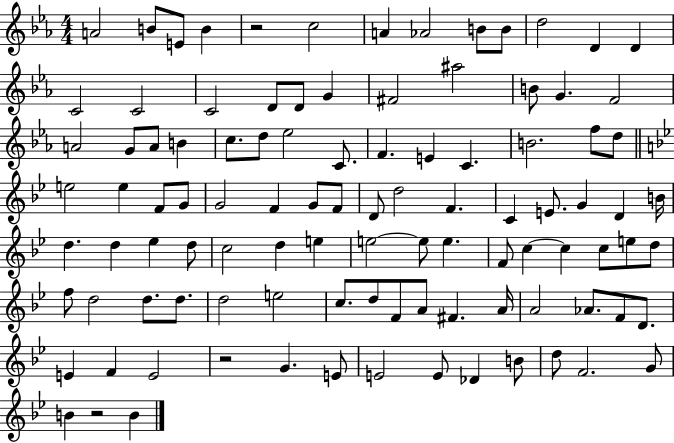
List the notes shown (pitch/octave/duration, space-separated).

A4/h B4/e E4/e B4/q R/h C5/h A4/q Ab4/h B4/e B4/e D5/h D4/q D4/q C4/h C4/h C4/h D4/e D4/e G4/q F#4/h A#5/h B4/e G4/q. F4/h A4/h G4/e A4/e B4/q C5/e. D5/e Eb5/h C4/e. F4/q. E4/q C4/q. B4/h. F5/e D5/e E5/h E5/q F4/e G4/e G4/h F4/q G4/e F4/e D4/e D5/h F4/q. C4/q E4/e. G4/q D4/q B4/s D5/q. D5/q Eb5/q D5/e C5/h D5/q E5/q E5/h E5/e E5/q. F4/e C5/q C5/q C5/e E5/e D5/e F5/e D5/h D5/e. D5/e. D5/h E5/h C5/e. D5/e F4/e A4/e F#4/q. A4/s A4/h Ab4/e. F4/e D4/e. E4/q F4/q E4/h R/h G4/q. E4/e E4/h E4/e Db4/q B4/e D5/e F4/h. G4/e B4/q R/h B4/q